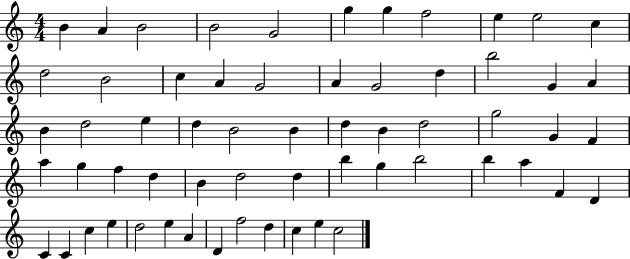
X:1
T:
M:4/4
L:1/8
K:C
B2 A2 B4 | B4 G4 | g2 g2 f4 | e2 e4 c2 |
d4 B4 | c2 A2 G4 | A2 G4 d2 | b4 G2 A2 |
B2 d4 e2 | d2 B4 B2 | d2 B2 d4 | g4 G2 F2 |
a2 g2 f2 d2 | B2 d4 d2 | b2 g2 b4 | b2 a2 F2 D2 |
C2 C2 c2 e2 | d4 e2 A2 | D2 f4 d2 | c2 e2 c4 |]